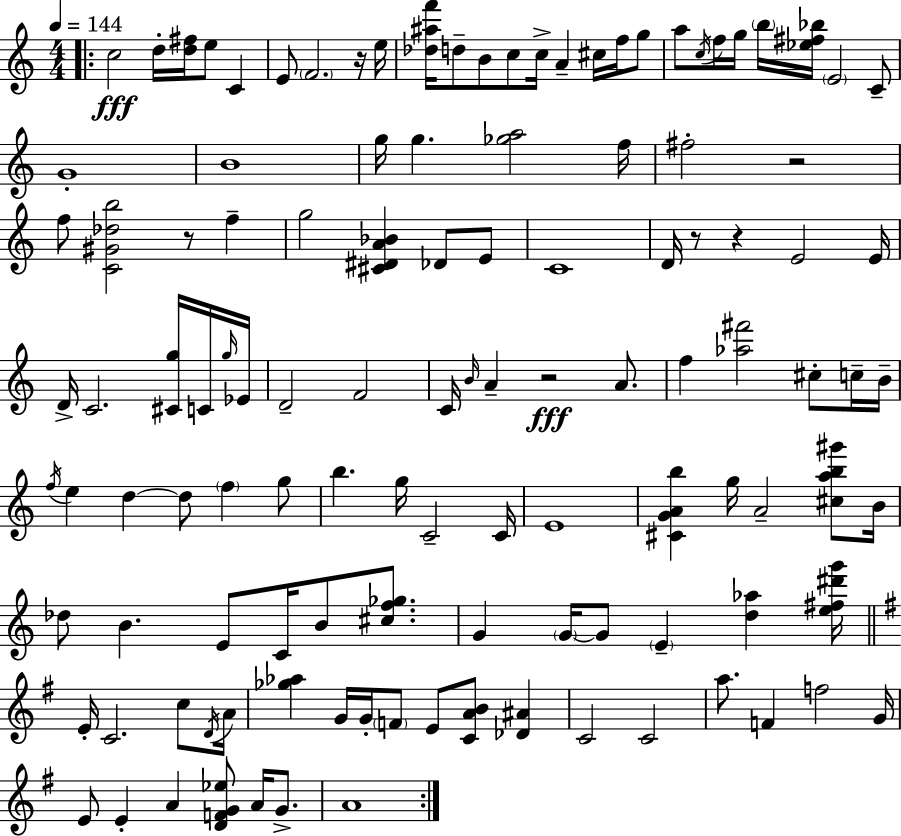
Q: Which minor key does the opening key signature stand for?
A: A minor